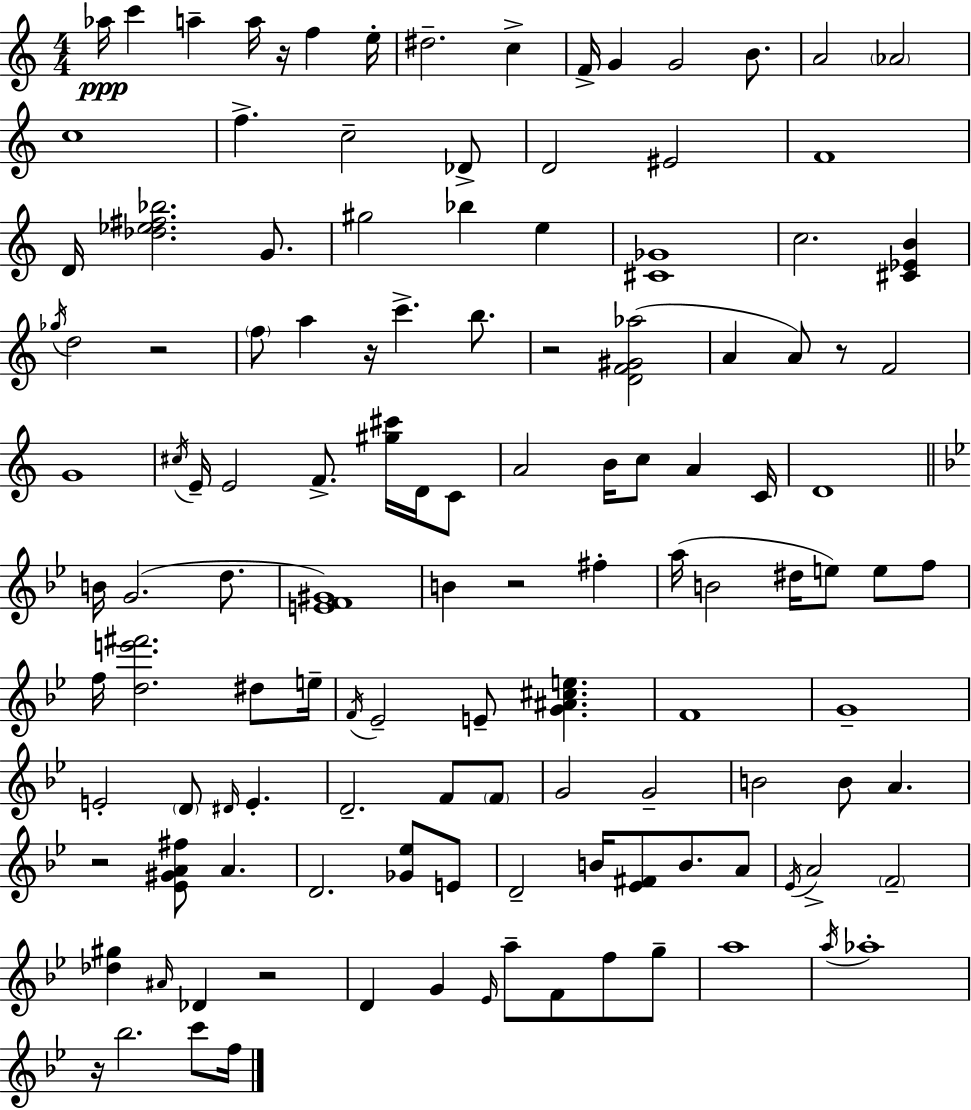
{
  \clef treble
  \numericTimeSignature
  \time 4/4
  \key a \minor
  aes''16\ppp c'''4 a''4-- a''16 r16 f''4 e''16-. | dis''2.-- c''4-> | f'16-> g'4 g'2 b'8. | a'2 \parenthesize aes'2 | \break c''1 | f''4.-> c''2-- des'8-> | d'2 eis'2 | f'1 | \break d'16 <des'' ees'' fis'' bes''>2. g'8. | gis''2 bes''4 e''4 | <cis' ges'>1 | c''2. <cis' ees' b'>4 | \break \acciaccatura { ges''16 } d''2 r2 | \parenthesize f''8 a''4 r16 c'''4.-> b''8. | r2 <d' f' gis' aes''>2( | a'4 a'8) r8 f'2 | \break g'1 | \acciaccatura { cis''16 } e'16-- e'2 f'8.-> <gis'' cis'''>16 d'16 c'8 | a'2 b'16 c''8 a'4 c'16 | d'1 | \break \bar "||" \break \key bes \major b'16 g'2.( d''8. | <e' f' gis'>1) | b'4 r2 fis''4-. | a''16( b'2 dis''16 e''8) e''8 f''8 | \break f''16 <d'' e''' fis'''>2. dis''8 e''16-- | \acciaccatura { f'16 } ees'2-- e'8-- <g' ais' cis'' e''>4. | f'1 | g'1-- | \break e'2-. \parenthesize d'8 \grace { dis'16 } e'4.-. | d'2.-- f'8 \parenthesize f'8 | g'2 g'2-- | b'2 b'8 a'4. | \break r2 <ees' gis' a' fis''>8 a'4. | d'2. <ges' ees''>8 e'8 | d'2-- b'16 <ees' fis'>8 b'8. a'8 | \acciaccatura { ees'16 } a'2-> \parenthesize f'2-- | \break <des'' gis''>4 \grace { ais'16 } des'4 r2 | d'4 g'4 \grace { ees'16 } a''8-- f'8 f''8 g''8-- | a''1 | \acciaccatura { a''16 } aes''1-. | \break r16 bes''2. c'''8 f''16 | \bar "|."
}